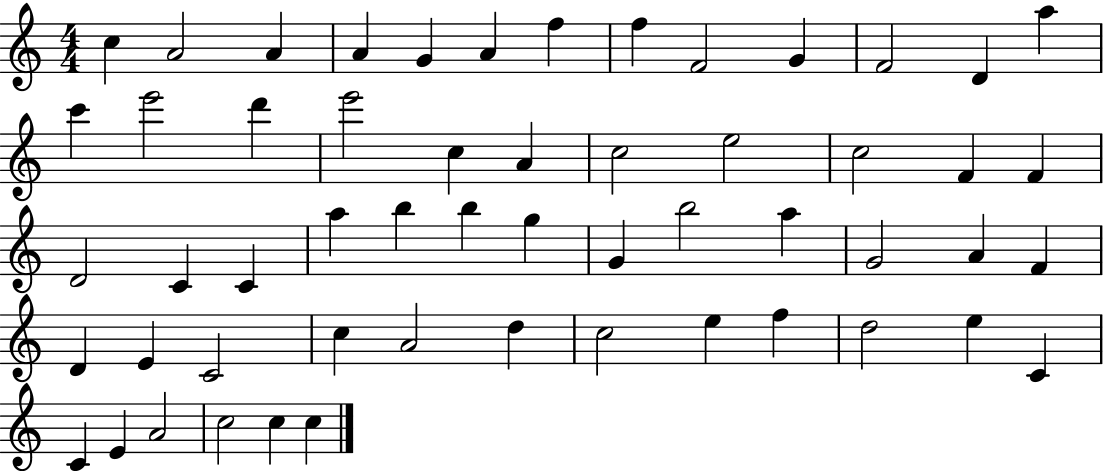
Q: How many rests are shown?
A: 0